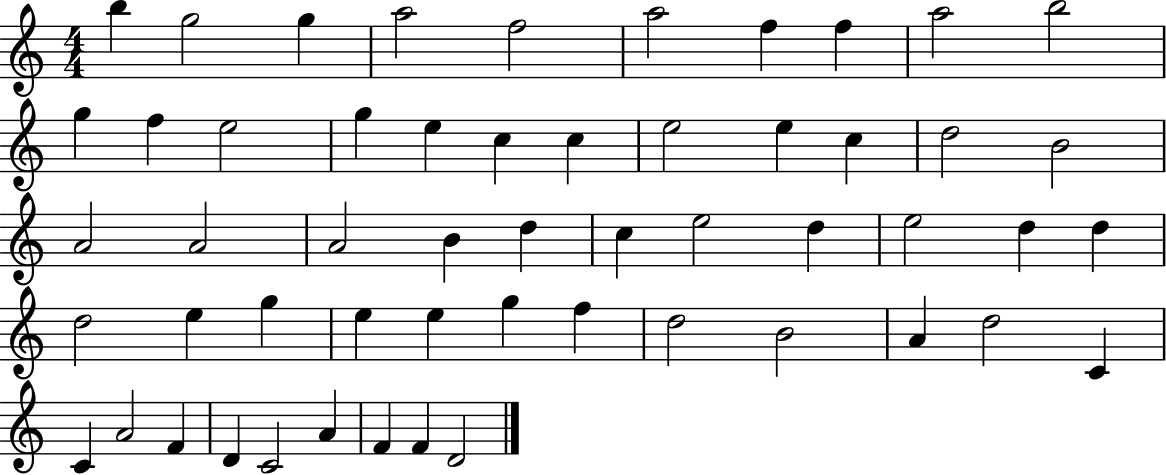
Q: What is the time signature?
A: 4/4